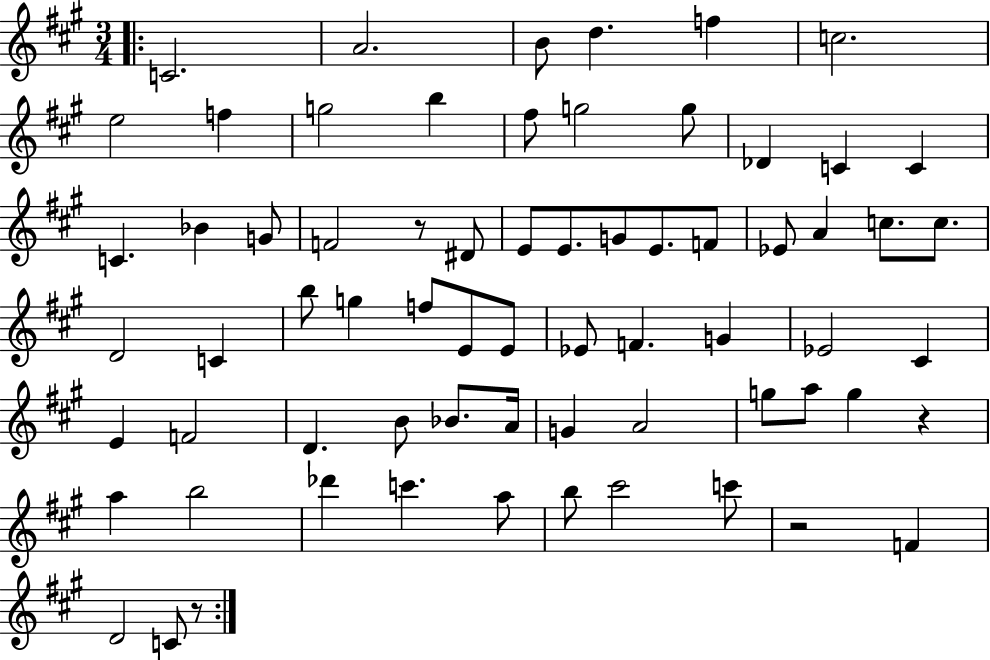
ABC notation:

X:1
T:
M:3/4
L:1/8
K:A
|: =C6 | A6 | B d3 =f2 | =c6 |
e4 =f2 | =g4 b2 | f =g4 =g | _D2 =C2 =C2 |
=C3 _B2 =G | =F4 z ^D | E E3/2 =G E3/2 =F | _E A2 =c3/2 =c3/2 |
D4 =C2 | b =g2 =f E E | _E =F3 =G2 | _E4 C2 |
E2 =F4 | D3 B _B3/2 A/2 | =G2 A4 | =g a =g2 z2 |
a2 b4 | _d'2 =c'3 a | b c'4 =c' | z4 =F2 |
D4 =C z :|